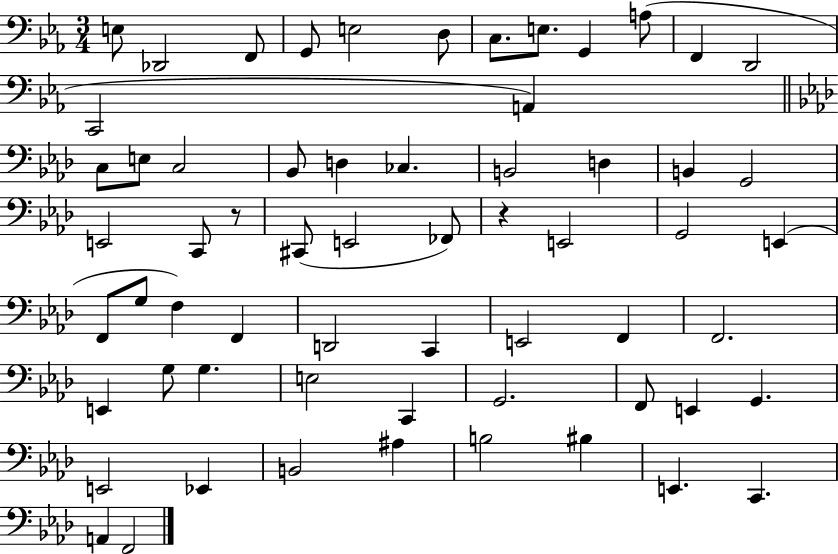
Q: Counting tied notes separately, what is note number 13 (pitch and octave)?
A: C2